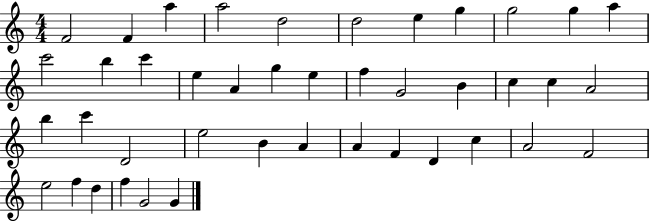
{
  \clef treble
  \numericTimeSignature
  \time 4/4
  \key c \major
  f'2 f'4 a''4 | a''2 d''2 | d''2 e''4 g''4 | g''2 g''4 a''4 | \break c'''2 b''4 c'''4 | e''4 a'4 g''4 e''4 | f''4 g'2 b'4 | c''4 c''4 a'2 | \break b''4 c'''4 d'2 | e''2 b'4 a'4 | a'4 f'4 d'4 c''4 | a'2 f'2 | \break e''2 f''4 d''4 | f''4 g'2 g'4 | \bar "|."
}